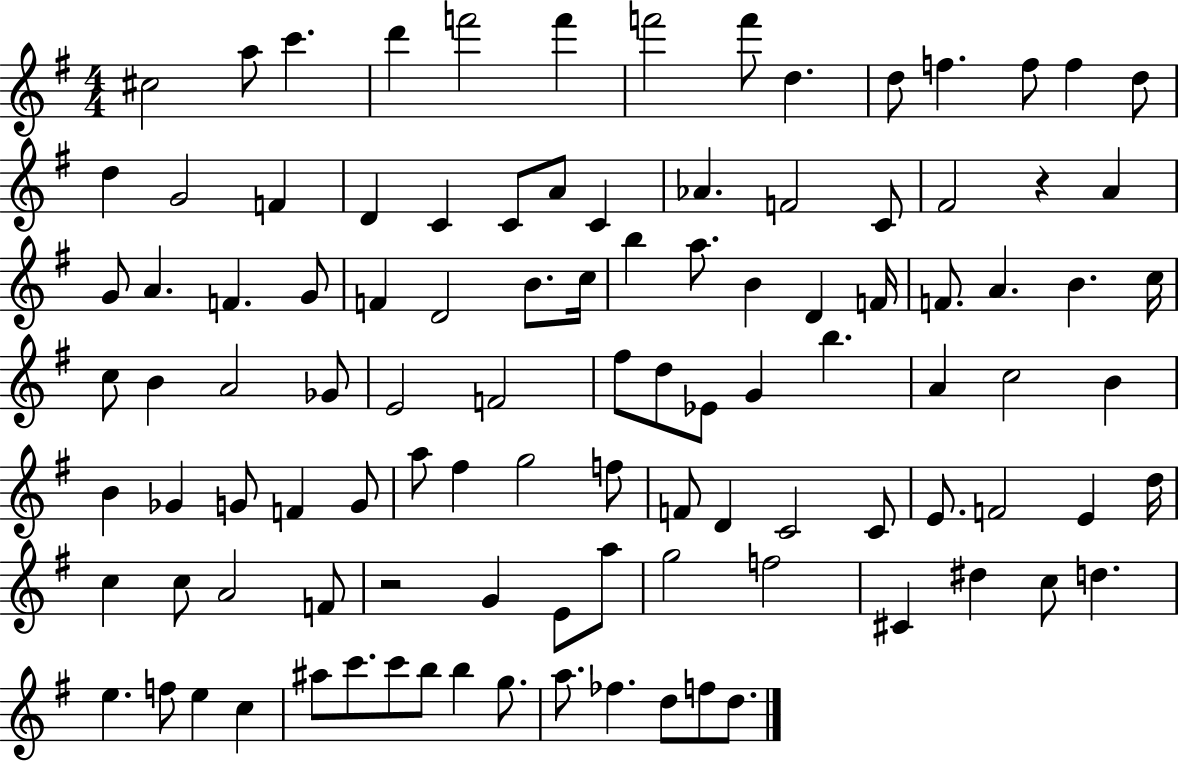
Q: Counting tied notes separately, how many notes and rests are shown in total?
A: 105